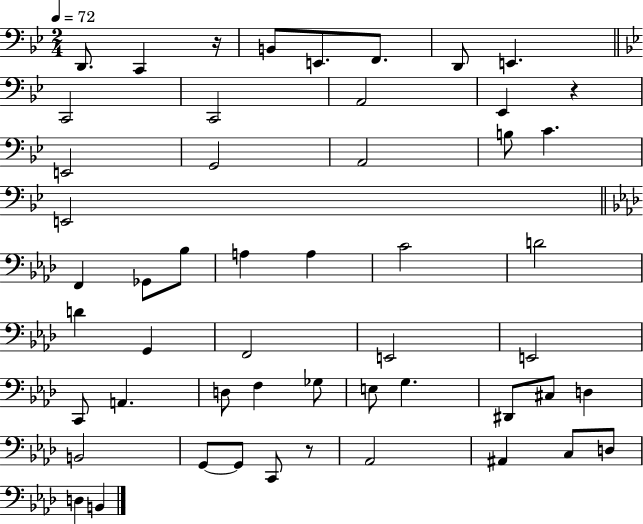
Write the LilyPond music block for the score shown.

{
  \clef bass
  \numericTimeSignature
  \time 2/4
  \key bes \major
  \tempo 4 = 72
  d,8. c,4 r16 | b,8 e,8. f,8. | d,8 e,4. | \bar "||" \break \key g \minor c,2 | c,2 | a,2 | ees,4 r4 | \break e,2 | g,2 | a,2 | b8 c'4. | \break e,2 | \bar "||" \break \key f \minor f,4 ges,8 bes8 | a4 a4 | c'2 | d'2 | \break d'4 g,4 | f,2 | e,2 | e,2 | \break c,8 a,4. | d8 f4 ges8 | e8 g4. | dis,8 cis8 d4 | \break b,2 | g,8~ g,8 c,8 r8 | aes,2 | ais,4 c8 d8 | \break d4 b,4 | \bar "|."
}